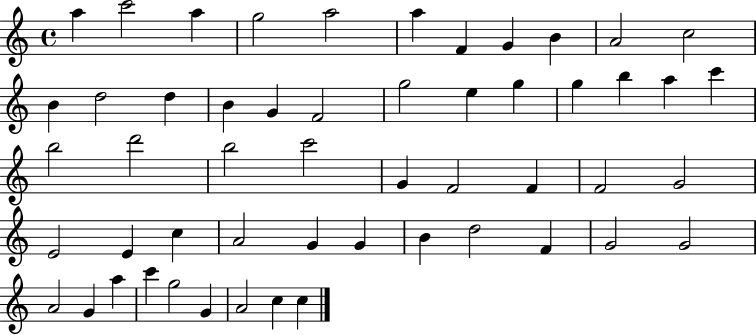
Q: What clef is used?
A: treble